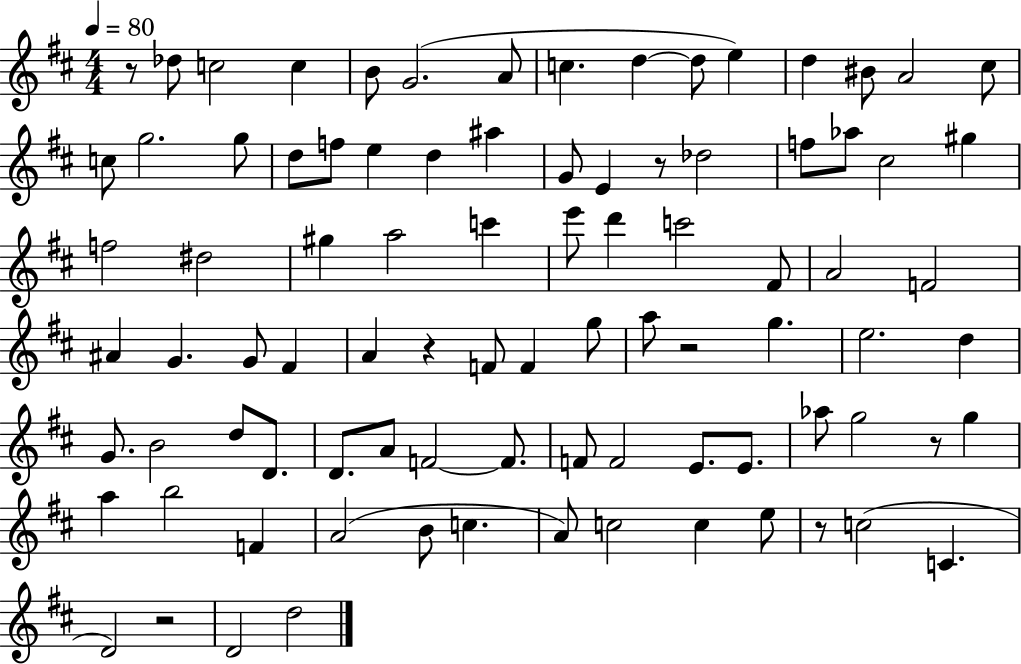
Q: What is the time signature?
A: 4/4